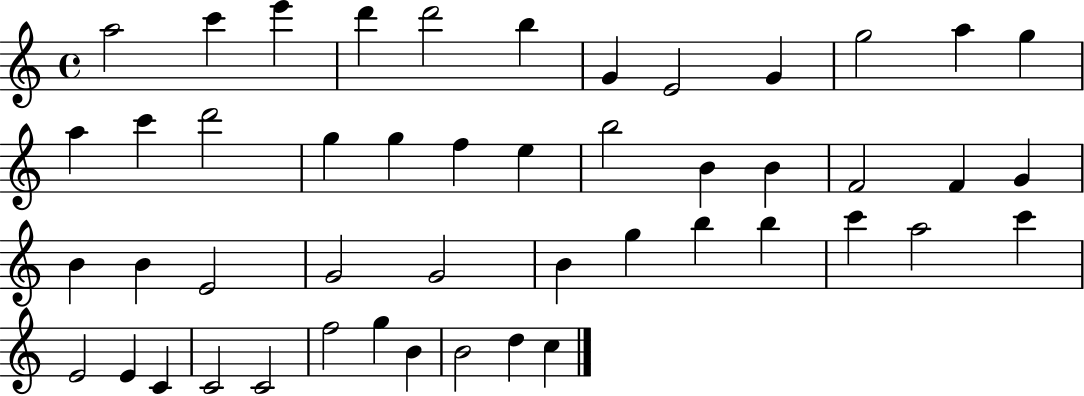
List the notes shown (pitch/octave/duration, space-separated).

A5/h C6/q E6/q D6/q D6/h B5/q G4/q E4/h G4/q G5/h A5/q G5/q A5/q C6/q D6/h G5/q G5/q F5/q E5/q B5/h B4/q B4/q F4/h F4/q G4/q B4/q B4/q E4/h G4/h G4/h B4/q G5/q B5/q B5/q C6/q A5/h C6/q E4/h E4/q C4/q C4/h C4/h F5/h G5/q B4/q B4/h D5/q C5/q